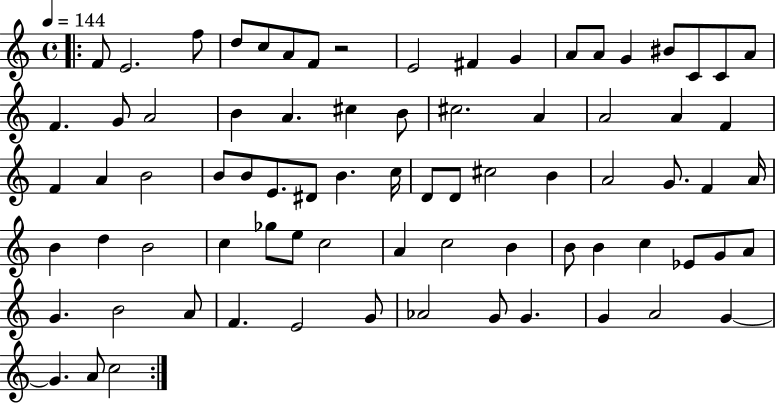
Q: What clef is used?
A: treble